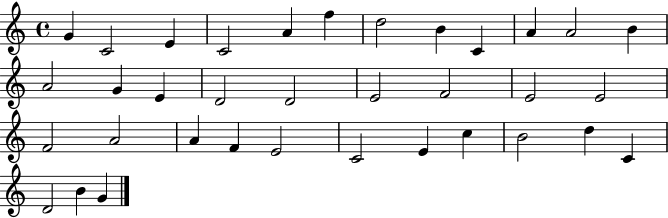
{
  \clef treble
  \time 4/4
  \defaultTimeSignature
  \key c \major
  g'4 c'2 e'4 | c'2 a'4 f''4 | d''2 b'4 c'4 | a'4 a'2 b'4 | \break a'2 g'4 e'4 | d'2 d'2 | e'2 f'2 | e'2 e'2 | \break f'2 a'2 | a'4 f'4 e'2 | c'2 e'4 c''4 | b'2 d''4 c'4 | \break d'2 b'4 g'4 | \bar "|."
}